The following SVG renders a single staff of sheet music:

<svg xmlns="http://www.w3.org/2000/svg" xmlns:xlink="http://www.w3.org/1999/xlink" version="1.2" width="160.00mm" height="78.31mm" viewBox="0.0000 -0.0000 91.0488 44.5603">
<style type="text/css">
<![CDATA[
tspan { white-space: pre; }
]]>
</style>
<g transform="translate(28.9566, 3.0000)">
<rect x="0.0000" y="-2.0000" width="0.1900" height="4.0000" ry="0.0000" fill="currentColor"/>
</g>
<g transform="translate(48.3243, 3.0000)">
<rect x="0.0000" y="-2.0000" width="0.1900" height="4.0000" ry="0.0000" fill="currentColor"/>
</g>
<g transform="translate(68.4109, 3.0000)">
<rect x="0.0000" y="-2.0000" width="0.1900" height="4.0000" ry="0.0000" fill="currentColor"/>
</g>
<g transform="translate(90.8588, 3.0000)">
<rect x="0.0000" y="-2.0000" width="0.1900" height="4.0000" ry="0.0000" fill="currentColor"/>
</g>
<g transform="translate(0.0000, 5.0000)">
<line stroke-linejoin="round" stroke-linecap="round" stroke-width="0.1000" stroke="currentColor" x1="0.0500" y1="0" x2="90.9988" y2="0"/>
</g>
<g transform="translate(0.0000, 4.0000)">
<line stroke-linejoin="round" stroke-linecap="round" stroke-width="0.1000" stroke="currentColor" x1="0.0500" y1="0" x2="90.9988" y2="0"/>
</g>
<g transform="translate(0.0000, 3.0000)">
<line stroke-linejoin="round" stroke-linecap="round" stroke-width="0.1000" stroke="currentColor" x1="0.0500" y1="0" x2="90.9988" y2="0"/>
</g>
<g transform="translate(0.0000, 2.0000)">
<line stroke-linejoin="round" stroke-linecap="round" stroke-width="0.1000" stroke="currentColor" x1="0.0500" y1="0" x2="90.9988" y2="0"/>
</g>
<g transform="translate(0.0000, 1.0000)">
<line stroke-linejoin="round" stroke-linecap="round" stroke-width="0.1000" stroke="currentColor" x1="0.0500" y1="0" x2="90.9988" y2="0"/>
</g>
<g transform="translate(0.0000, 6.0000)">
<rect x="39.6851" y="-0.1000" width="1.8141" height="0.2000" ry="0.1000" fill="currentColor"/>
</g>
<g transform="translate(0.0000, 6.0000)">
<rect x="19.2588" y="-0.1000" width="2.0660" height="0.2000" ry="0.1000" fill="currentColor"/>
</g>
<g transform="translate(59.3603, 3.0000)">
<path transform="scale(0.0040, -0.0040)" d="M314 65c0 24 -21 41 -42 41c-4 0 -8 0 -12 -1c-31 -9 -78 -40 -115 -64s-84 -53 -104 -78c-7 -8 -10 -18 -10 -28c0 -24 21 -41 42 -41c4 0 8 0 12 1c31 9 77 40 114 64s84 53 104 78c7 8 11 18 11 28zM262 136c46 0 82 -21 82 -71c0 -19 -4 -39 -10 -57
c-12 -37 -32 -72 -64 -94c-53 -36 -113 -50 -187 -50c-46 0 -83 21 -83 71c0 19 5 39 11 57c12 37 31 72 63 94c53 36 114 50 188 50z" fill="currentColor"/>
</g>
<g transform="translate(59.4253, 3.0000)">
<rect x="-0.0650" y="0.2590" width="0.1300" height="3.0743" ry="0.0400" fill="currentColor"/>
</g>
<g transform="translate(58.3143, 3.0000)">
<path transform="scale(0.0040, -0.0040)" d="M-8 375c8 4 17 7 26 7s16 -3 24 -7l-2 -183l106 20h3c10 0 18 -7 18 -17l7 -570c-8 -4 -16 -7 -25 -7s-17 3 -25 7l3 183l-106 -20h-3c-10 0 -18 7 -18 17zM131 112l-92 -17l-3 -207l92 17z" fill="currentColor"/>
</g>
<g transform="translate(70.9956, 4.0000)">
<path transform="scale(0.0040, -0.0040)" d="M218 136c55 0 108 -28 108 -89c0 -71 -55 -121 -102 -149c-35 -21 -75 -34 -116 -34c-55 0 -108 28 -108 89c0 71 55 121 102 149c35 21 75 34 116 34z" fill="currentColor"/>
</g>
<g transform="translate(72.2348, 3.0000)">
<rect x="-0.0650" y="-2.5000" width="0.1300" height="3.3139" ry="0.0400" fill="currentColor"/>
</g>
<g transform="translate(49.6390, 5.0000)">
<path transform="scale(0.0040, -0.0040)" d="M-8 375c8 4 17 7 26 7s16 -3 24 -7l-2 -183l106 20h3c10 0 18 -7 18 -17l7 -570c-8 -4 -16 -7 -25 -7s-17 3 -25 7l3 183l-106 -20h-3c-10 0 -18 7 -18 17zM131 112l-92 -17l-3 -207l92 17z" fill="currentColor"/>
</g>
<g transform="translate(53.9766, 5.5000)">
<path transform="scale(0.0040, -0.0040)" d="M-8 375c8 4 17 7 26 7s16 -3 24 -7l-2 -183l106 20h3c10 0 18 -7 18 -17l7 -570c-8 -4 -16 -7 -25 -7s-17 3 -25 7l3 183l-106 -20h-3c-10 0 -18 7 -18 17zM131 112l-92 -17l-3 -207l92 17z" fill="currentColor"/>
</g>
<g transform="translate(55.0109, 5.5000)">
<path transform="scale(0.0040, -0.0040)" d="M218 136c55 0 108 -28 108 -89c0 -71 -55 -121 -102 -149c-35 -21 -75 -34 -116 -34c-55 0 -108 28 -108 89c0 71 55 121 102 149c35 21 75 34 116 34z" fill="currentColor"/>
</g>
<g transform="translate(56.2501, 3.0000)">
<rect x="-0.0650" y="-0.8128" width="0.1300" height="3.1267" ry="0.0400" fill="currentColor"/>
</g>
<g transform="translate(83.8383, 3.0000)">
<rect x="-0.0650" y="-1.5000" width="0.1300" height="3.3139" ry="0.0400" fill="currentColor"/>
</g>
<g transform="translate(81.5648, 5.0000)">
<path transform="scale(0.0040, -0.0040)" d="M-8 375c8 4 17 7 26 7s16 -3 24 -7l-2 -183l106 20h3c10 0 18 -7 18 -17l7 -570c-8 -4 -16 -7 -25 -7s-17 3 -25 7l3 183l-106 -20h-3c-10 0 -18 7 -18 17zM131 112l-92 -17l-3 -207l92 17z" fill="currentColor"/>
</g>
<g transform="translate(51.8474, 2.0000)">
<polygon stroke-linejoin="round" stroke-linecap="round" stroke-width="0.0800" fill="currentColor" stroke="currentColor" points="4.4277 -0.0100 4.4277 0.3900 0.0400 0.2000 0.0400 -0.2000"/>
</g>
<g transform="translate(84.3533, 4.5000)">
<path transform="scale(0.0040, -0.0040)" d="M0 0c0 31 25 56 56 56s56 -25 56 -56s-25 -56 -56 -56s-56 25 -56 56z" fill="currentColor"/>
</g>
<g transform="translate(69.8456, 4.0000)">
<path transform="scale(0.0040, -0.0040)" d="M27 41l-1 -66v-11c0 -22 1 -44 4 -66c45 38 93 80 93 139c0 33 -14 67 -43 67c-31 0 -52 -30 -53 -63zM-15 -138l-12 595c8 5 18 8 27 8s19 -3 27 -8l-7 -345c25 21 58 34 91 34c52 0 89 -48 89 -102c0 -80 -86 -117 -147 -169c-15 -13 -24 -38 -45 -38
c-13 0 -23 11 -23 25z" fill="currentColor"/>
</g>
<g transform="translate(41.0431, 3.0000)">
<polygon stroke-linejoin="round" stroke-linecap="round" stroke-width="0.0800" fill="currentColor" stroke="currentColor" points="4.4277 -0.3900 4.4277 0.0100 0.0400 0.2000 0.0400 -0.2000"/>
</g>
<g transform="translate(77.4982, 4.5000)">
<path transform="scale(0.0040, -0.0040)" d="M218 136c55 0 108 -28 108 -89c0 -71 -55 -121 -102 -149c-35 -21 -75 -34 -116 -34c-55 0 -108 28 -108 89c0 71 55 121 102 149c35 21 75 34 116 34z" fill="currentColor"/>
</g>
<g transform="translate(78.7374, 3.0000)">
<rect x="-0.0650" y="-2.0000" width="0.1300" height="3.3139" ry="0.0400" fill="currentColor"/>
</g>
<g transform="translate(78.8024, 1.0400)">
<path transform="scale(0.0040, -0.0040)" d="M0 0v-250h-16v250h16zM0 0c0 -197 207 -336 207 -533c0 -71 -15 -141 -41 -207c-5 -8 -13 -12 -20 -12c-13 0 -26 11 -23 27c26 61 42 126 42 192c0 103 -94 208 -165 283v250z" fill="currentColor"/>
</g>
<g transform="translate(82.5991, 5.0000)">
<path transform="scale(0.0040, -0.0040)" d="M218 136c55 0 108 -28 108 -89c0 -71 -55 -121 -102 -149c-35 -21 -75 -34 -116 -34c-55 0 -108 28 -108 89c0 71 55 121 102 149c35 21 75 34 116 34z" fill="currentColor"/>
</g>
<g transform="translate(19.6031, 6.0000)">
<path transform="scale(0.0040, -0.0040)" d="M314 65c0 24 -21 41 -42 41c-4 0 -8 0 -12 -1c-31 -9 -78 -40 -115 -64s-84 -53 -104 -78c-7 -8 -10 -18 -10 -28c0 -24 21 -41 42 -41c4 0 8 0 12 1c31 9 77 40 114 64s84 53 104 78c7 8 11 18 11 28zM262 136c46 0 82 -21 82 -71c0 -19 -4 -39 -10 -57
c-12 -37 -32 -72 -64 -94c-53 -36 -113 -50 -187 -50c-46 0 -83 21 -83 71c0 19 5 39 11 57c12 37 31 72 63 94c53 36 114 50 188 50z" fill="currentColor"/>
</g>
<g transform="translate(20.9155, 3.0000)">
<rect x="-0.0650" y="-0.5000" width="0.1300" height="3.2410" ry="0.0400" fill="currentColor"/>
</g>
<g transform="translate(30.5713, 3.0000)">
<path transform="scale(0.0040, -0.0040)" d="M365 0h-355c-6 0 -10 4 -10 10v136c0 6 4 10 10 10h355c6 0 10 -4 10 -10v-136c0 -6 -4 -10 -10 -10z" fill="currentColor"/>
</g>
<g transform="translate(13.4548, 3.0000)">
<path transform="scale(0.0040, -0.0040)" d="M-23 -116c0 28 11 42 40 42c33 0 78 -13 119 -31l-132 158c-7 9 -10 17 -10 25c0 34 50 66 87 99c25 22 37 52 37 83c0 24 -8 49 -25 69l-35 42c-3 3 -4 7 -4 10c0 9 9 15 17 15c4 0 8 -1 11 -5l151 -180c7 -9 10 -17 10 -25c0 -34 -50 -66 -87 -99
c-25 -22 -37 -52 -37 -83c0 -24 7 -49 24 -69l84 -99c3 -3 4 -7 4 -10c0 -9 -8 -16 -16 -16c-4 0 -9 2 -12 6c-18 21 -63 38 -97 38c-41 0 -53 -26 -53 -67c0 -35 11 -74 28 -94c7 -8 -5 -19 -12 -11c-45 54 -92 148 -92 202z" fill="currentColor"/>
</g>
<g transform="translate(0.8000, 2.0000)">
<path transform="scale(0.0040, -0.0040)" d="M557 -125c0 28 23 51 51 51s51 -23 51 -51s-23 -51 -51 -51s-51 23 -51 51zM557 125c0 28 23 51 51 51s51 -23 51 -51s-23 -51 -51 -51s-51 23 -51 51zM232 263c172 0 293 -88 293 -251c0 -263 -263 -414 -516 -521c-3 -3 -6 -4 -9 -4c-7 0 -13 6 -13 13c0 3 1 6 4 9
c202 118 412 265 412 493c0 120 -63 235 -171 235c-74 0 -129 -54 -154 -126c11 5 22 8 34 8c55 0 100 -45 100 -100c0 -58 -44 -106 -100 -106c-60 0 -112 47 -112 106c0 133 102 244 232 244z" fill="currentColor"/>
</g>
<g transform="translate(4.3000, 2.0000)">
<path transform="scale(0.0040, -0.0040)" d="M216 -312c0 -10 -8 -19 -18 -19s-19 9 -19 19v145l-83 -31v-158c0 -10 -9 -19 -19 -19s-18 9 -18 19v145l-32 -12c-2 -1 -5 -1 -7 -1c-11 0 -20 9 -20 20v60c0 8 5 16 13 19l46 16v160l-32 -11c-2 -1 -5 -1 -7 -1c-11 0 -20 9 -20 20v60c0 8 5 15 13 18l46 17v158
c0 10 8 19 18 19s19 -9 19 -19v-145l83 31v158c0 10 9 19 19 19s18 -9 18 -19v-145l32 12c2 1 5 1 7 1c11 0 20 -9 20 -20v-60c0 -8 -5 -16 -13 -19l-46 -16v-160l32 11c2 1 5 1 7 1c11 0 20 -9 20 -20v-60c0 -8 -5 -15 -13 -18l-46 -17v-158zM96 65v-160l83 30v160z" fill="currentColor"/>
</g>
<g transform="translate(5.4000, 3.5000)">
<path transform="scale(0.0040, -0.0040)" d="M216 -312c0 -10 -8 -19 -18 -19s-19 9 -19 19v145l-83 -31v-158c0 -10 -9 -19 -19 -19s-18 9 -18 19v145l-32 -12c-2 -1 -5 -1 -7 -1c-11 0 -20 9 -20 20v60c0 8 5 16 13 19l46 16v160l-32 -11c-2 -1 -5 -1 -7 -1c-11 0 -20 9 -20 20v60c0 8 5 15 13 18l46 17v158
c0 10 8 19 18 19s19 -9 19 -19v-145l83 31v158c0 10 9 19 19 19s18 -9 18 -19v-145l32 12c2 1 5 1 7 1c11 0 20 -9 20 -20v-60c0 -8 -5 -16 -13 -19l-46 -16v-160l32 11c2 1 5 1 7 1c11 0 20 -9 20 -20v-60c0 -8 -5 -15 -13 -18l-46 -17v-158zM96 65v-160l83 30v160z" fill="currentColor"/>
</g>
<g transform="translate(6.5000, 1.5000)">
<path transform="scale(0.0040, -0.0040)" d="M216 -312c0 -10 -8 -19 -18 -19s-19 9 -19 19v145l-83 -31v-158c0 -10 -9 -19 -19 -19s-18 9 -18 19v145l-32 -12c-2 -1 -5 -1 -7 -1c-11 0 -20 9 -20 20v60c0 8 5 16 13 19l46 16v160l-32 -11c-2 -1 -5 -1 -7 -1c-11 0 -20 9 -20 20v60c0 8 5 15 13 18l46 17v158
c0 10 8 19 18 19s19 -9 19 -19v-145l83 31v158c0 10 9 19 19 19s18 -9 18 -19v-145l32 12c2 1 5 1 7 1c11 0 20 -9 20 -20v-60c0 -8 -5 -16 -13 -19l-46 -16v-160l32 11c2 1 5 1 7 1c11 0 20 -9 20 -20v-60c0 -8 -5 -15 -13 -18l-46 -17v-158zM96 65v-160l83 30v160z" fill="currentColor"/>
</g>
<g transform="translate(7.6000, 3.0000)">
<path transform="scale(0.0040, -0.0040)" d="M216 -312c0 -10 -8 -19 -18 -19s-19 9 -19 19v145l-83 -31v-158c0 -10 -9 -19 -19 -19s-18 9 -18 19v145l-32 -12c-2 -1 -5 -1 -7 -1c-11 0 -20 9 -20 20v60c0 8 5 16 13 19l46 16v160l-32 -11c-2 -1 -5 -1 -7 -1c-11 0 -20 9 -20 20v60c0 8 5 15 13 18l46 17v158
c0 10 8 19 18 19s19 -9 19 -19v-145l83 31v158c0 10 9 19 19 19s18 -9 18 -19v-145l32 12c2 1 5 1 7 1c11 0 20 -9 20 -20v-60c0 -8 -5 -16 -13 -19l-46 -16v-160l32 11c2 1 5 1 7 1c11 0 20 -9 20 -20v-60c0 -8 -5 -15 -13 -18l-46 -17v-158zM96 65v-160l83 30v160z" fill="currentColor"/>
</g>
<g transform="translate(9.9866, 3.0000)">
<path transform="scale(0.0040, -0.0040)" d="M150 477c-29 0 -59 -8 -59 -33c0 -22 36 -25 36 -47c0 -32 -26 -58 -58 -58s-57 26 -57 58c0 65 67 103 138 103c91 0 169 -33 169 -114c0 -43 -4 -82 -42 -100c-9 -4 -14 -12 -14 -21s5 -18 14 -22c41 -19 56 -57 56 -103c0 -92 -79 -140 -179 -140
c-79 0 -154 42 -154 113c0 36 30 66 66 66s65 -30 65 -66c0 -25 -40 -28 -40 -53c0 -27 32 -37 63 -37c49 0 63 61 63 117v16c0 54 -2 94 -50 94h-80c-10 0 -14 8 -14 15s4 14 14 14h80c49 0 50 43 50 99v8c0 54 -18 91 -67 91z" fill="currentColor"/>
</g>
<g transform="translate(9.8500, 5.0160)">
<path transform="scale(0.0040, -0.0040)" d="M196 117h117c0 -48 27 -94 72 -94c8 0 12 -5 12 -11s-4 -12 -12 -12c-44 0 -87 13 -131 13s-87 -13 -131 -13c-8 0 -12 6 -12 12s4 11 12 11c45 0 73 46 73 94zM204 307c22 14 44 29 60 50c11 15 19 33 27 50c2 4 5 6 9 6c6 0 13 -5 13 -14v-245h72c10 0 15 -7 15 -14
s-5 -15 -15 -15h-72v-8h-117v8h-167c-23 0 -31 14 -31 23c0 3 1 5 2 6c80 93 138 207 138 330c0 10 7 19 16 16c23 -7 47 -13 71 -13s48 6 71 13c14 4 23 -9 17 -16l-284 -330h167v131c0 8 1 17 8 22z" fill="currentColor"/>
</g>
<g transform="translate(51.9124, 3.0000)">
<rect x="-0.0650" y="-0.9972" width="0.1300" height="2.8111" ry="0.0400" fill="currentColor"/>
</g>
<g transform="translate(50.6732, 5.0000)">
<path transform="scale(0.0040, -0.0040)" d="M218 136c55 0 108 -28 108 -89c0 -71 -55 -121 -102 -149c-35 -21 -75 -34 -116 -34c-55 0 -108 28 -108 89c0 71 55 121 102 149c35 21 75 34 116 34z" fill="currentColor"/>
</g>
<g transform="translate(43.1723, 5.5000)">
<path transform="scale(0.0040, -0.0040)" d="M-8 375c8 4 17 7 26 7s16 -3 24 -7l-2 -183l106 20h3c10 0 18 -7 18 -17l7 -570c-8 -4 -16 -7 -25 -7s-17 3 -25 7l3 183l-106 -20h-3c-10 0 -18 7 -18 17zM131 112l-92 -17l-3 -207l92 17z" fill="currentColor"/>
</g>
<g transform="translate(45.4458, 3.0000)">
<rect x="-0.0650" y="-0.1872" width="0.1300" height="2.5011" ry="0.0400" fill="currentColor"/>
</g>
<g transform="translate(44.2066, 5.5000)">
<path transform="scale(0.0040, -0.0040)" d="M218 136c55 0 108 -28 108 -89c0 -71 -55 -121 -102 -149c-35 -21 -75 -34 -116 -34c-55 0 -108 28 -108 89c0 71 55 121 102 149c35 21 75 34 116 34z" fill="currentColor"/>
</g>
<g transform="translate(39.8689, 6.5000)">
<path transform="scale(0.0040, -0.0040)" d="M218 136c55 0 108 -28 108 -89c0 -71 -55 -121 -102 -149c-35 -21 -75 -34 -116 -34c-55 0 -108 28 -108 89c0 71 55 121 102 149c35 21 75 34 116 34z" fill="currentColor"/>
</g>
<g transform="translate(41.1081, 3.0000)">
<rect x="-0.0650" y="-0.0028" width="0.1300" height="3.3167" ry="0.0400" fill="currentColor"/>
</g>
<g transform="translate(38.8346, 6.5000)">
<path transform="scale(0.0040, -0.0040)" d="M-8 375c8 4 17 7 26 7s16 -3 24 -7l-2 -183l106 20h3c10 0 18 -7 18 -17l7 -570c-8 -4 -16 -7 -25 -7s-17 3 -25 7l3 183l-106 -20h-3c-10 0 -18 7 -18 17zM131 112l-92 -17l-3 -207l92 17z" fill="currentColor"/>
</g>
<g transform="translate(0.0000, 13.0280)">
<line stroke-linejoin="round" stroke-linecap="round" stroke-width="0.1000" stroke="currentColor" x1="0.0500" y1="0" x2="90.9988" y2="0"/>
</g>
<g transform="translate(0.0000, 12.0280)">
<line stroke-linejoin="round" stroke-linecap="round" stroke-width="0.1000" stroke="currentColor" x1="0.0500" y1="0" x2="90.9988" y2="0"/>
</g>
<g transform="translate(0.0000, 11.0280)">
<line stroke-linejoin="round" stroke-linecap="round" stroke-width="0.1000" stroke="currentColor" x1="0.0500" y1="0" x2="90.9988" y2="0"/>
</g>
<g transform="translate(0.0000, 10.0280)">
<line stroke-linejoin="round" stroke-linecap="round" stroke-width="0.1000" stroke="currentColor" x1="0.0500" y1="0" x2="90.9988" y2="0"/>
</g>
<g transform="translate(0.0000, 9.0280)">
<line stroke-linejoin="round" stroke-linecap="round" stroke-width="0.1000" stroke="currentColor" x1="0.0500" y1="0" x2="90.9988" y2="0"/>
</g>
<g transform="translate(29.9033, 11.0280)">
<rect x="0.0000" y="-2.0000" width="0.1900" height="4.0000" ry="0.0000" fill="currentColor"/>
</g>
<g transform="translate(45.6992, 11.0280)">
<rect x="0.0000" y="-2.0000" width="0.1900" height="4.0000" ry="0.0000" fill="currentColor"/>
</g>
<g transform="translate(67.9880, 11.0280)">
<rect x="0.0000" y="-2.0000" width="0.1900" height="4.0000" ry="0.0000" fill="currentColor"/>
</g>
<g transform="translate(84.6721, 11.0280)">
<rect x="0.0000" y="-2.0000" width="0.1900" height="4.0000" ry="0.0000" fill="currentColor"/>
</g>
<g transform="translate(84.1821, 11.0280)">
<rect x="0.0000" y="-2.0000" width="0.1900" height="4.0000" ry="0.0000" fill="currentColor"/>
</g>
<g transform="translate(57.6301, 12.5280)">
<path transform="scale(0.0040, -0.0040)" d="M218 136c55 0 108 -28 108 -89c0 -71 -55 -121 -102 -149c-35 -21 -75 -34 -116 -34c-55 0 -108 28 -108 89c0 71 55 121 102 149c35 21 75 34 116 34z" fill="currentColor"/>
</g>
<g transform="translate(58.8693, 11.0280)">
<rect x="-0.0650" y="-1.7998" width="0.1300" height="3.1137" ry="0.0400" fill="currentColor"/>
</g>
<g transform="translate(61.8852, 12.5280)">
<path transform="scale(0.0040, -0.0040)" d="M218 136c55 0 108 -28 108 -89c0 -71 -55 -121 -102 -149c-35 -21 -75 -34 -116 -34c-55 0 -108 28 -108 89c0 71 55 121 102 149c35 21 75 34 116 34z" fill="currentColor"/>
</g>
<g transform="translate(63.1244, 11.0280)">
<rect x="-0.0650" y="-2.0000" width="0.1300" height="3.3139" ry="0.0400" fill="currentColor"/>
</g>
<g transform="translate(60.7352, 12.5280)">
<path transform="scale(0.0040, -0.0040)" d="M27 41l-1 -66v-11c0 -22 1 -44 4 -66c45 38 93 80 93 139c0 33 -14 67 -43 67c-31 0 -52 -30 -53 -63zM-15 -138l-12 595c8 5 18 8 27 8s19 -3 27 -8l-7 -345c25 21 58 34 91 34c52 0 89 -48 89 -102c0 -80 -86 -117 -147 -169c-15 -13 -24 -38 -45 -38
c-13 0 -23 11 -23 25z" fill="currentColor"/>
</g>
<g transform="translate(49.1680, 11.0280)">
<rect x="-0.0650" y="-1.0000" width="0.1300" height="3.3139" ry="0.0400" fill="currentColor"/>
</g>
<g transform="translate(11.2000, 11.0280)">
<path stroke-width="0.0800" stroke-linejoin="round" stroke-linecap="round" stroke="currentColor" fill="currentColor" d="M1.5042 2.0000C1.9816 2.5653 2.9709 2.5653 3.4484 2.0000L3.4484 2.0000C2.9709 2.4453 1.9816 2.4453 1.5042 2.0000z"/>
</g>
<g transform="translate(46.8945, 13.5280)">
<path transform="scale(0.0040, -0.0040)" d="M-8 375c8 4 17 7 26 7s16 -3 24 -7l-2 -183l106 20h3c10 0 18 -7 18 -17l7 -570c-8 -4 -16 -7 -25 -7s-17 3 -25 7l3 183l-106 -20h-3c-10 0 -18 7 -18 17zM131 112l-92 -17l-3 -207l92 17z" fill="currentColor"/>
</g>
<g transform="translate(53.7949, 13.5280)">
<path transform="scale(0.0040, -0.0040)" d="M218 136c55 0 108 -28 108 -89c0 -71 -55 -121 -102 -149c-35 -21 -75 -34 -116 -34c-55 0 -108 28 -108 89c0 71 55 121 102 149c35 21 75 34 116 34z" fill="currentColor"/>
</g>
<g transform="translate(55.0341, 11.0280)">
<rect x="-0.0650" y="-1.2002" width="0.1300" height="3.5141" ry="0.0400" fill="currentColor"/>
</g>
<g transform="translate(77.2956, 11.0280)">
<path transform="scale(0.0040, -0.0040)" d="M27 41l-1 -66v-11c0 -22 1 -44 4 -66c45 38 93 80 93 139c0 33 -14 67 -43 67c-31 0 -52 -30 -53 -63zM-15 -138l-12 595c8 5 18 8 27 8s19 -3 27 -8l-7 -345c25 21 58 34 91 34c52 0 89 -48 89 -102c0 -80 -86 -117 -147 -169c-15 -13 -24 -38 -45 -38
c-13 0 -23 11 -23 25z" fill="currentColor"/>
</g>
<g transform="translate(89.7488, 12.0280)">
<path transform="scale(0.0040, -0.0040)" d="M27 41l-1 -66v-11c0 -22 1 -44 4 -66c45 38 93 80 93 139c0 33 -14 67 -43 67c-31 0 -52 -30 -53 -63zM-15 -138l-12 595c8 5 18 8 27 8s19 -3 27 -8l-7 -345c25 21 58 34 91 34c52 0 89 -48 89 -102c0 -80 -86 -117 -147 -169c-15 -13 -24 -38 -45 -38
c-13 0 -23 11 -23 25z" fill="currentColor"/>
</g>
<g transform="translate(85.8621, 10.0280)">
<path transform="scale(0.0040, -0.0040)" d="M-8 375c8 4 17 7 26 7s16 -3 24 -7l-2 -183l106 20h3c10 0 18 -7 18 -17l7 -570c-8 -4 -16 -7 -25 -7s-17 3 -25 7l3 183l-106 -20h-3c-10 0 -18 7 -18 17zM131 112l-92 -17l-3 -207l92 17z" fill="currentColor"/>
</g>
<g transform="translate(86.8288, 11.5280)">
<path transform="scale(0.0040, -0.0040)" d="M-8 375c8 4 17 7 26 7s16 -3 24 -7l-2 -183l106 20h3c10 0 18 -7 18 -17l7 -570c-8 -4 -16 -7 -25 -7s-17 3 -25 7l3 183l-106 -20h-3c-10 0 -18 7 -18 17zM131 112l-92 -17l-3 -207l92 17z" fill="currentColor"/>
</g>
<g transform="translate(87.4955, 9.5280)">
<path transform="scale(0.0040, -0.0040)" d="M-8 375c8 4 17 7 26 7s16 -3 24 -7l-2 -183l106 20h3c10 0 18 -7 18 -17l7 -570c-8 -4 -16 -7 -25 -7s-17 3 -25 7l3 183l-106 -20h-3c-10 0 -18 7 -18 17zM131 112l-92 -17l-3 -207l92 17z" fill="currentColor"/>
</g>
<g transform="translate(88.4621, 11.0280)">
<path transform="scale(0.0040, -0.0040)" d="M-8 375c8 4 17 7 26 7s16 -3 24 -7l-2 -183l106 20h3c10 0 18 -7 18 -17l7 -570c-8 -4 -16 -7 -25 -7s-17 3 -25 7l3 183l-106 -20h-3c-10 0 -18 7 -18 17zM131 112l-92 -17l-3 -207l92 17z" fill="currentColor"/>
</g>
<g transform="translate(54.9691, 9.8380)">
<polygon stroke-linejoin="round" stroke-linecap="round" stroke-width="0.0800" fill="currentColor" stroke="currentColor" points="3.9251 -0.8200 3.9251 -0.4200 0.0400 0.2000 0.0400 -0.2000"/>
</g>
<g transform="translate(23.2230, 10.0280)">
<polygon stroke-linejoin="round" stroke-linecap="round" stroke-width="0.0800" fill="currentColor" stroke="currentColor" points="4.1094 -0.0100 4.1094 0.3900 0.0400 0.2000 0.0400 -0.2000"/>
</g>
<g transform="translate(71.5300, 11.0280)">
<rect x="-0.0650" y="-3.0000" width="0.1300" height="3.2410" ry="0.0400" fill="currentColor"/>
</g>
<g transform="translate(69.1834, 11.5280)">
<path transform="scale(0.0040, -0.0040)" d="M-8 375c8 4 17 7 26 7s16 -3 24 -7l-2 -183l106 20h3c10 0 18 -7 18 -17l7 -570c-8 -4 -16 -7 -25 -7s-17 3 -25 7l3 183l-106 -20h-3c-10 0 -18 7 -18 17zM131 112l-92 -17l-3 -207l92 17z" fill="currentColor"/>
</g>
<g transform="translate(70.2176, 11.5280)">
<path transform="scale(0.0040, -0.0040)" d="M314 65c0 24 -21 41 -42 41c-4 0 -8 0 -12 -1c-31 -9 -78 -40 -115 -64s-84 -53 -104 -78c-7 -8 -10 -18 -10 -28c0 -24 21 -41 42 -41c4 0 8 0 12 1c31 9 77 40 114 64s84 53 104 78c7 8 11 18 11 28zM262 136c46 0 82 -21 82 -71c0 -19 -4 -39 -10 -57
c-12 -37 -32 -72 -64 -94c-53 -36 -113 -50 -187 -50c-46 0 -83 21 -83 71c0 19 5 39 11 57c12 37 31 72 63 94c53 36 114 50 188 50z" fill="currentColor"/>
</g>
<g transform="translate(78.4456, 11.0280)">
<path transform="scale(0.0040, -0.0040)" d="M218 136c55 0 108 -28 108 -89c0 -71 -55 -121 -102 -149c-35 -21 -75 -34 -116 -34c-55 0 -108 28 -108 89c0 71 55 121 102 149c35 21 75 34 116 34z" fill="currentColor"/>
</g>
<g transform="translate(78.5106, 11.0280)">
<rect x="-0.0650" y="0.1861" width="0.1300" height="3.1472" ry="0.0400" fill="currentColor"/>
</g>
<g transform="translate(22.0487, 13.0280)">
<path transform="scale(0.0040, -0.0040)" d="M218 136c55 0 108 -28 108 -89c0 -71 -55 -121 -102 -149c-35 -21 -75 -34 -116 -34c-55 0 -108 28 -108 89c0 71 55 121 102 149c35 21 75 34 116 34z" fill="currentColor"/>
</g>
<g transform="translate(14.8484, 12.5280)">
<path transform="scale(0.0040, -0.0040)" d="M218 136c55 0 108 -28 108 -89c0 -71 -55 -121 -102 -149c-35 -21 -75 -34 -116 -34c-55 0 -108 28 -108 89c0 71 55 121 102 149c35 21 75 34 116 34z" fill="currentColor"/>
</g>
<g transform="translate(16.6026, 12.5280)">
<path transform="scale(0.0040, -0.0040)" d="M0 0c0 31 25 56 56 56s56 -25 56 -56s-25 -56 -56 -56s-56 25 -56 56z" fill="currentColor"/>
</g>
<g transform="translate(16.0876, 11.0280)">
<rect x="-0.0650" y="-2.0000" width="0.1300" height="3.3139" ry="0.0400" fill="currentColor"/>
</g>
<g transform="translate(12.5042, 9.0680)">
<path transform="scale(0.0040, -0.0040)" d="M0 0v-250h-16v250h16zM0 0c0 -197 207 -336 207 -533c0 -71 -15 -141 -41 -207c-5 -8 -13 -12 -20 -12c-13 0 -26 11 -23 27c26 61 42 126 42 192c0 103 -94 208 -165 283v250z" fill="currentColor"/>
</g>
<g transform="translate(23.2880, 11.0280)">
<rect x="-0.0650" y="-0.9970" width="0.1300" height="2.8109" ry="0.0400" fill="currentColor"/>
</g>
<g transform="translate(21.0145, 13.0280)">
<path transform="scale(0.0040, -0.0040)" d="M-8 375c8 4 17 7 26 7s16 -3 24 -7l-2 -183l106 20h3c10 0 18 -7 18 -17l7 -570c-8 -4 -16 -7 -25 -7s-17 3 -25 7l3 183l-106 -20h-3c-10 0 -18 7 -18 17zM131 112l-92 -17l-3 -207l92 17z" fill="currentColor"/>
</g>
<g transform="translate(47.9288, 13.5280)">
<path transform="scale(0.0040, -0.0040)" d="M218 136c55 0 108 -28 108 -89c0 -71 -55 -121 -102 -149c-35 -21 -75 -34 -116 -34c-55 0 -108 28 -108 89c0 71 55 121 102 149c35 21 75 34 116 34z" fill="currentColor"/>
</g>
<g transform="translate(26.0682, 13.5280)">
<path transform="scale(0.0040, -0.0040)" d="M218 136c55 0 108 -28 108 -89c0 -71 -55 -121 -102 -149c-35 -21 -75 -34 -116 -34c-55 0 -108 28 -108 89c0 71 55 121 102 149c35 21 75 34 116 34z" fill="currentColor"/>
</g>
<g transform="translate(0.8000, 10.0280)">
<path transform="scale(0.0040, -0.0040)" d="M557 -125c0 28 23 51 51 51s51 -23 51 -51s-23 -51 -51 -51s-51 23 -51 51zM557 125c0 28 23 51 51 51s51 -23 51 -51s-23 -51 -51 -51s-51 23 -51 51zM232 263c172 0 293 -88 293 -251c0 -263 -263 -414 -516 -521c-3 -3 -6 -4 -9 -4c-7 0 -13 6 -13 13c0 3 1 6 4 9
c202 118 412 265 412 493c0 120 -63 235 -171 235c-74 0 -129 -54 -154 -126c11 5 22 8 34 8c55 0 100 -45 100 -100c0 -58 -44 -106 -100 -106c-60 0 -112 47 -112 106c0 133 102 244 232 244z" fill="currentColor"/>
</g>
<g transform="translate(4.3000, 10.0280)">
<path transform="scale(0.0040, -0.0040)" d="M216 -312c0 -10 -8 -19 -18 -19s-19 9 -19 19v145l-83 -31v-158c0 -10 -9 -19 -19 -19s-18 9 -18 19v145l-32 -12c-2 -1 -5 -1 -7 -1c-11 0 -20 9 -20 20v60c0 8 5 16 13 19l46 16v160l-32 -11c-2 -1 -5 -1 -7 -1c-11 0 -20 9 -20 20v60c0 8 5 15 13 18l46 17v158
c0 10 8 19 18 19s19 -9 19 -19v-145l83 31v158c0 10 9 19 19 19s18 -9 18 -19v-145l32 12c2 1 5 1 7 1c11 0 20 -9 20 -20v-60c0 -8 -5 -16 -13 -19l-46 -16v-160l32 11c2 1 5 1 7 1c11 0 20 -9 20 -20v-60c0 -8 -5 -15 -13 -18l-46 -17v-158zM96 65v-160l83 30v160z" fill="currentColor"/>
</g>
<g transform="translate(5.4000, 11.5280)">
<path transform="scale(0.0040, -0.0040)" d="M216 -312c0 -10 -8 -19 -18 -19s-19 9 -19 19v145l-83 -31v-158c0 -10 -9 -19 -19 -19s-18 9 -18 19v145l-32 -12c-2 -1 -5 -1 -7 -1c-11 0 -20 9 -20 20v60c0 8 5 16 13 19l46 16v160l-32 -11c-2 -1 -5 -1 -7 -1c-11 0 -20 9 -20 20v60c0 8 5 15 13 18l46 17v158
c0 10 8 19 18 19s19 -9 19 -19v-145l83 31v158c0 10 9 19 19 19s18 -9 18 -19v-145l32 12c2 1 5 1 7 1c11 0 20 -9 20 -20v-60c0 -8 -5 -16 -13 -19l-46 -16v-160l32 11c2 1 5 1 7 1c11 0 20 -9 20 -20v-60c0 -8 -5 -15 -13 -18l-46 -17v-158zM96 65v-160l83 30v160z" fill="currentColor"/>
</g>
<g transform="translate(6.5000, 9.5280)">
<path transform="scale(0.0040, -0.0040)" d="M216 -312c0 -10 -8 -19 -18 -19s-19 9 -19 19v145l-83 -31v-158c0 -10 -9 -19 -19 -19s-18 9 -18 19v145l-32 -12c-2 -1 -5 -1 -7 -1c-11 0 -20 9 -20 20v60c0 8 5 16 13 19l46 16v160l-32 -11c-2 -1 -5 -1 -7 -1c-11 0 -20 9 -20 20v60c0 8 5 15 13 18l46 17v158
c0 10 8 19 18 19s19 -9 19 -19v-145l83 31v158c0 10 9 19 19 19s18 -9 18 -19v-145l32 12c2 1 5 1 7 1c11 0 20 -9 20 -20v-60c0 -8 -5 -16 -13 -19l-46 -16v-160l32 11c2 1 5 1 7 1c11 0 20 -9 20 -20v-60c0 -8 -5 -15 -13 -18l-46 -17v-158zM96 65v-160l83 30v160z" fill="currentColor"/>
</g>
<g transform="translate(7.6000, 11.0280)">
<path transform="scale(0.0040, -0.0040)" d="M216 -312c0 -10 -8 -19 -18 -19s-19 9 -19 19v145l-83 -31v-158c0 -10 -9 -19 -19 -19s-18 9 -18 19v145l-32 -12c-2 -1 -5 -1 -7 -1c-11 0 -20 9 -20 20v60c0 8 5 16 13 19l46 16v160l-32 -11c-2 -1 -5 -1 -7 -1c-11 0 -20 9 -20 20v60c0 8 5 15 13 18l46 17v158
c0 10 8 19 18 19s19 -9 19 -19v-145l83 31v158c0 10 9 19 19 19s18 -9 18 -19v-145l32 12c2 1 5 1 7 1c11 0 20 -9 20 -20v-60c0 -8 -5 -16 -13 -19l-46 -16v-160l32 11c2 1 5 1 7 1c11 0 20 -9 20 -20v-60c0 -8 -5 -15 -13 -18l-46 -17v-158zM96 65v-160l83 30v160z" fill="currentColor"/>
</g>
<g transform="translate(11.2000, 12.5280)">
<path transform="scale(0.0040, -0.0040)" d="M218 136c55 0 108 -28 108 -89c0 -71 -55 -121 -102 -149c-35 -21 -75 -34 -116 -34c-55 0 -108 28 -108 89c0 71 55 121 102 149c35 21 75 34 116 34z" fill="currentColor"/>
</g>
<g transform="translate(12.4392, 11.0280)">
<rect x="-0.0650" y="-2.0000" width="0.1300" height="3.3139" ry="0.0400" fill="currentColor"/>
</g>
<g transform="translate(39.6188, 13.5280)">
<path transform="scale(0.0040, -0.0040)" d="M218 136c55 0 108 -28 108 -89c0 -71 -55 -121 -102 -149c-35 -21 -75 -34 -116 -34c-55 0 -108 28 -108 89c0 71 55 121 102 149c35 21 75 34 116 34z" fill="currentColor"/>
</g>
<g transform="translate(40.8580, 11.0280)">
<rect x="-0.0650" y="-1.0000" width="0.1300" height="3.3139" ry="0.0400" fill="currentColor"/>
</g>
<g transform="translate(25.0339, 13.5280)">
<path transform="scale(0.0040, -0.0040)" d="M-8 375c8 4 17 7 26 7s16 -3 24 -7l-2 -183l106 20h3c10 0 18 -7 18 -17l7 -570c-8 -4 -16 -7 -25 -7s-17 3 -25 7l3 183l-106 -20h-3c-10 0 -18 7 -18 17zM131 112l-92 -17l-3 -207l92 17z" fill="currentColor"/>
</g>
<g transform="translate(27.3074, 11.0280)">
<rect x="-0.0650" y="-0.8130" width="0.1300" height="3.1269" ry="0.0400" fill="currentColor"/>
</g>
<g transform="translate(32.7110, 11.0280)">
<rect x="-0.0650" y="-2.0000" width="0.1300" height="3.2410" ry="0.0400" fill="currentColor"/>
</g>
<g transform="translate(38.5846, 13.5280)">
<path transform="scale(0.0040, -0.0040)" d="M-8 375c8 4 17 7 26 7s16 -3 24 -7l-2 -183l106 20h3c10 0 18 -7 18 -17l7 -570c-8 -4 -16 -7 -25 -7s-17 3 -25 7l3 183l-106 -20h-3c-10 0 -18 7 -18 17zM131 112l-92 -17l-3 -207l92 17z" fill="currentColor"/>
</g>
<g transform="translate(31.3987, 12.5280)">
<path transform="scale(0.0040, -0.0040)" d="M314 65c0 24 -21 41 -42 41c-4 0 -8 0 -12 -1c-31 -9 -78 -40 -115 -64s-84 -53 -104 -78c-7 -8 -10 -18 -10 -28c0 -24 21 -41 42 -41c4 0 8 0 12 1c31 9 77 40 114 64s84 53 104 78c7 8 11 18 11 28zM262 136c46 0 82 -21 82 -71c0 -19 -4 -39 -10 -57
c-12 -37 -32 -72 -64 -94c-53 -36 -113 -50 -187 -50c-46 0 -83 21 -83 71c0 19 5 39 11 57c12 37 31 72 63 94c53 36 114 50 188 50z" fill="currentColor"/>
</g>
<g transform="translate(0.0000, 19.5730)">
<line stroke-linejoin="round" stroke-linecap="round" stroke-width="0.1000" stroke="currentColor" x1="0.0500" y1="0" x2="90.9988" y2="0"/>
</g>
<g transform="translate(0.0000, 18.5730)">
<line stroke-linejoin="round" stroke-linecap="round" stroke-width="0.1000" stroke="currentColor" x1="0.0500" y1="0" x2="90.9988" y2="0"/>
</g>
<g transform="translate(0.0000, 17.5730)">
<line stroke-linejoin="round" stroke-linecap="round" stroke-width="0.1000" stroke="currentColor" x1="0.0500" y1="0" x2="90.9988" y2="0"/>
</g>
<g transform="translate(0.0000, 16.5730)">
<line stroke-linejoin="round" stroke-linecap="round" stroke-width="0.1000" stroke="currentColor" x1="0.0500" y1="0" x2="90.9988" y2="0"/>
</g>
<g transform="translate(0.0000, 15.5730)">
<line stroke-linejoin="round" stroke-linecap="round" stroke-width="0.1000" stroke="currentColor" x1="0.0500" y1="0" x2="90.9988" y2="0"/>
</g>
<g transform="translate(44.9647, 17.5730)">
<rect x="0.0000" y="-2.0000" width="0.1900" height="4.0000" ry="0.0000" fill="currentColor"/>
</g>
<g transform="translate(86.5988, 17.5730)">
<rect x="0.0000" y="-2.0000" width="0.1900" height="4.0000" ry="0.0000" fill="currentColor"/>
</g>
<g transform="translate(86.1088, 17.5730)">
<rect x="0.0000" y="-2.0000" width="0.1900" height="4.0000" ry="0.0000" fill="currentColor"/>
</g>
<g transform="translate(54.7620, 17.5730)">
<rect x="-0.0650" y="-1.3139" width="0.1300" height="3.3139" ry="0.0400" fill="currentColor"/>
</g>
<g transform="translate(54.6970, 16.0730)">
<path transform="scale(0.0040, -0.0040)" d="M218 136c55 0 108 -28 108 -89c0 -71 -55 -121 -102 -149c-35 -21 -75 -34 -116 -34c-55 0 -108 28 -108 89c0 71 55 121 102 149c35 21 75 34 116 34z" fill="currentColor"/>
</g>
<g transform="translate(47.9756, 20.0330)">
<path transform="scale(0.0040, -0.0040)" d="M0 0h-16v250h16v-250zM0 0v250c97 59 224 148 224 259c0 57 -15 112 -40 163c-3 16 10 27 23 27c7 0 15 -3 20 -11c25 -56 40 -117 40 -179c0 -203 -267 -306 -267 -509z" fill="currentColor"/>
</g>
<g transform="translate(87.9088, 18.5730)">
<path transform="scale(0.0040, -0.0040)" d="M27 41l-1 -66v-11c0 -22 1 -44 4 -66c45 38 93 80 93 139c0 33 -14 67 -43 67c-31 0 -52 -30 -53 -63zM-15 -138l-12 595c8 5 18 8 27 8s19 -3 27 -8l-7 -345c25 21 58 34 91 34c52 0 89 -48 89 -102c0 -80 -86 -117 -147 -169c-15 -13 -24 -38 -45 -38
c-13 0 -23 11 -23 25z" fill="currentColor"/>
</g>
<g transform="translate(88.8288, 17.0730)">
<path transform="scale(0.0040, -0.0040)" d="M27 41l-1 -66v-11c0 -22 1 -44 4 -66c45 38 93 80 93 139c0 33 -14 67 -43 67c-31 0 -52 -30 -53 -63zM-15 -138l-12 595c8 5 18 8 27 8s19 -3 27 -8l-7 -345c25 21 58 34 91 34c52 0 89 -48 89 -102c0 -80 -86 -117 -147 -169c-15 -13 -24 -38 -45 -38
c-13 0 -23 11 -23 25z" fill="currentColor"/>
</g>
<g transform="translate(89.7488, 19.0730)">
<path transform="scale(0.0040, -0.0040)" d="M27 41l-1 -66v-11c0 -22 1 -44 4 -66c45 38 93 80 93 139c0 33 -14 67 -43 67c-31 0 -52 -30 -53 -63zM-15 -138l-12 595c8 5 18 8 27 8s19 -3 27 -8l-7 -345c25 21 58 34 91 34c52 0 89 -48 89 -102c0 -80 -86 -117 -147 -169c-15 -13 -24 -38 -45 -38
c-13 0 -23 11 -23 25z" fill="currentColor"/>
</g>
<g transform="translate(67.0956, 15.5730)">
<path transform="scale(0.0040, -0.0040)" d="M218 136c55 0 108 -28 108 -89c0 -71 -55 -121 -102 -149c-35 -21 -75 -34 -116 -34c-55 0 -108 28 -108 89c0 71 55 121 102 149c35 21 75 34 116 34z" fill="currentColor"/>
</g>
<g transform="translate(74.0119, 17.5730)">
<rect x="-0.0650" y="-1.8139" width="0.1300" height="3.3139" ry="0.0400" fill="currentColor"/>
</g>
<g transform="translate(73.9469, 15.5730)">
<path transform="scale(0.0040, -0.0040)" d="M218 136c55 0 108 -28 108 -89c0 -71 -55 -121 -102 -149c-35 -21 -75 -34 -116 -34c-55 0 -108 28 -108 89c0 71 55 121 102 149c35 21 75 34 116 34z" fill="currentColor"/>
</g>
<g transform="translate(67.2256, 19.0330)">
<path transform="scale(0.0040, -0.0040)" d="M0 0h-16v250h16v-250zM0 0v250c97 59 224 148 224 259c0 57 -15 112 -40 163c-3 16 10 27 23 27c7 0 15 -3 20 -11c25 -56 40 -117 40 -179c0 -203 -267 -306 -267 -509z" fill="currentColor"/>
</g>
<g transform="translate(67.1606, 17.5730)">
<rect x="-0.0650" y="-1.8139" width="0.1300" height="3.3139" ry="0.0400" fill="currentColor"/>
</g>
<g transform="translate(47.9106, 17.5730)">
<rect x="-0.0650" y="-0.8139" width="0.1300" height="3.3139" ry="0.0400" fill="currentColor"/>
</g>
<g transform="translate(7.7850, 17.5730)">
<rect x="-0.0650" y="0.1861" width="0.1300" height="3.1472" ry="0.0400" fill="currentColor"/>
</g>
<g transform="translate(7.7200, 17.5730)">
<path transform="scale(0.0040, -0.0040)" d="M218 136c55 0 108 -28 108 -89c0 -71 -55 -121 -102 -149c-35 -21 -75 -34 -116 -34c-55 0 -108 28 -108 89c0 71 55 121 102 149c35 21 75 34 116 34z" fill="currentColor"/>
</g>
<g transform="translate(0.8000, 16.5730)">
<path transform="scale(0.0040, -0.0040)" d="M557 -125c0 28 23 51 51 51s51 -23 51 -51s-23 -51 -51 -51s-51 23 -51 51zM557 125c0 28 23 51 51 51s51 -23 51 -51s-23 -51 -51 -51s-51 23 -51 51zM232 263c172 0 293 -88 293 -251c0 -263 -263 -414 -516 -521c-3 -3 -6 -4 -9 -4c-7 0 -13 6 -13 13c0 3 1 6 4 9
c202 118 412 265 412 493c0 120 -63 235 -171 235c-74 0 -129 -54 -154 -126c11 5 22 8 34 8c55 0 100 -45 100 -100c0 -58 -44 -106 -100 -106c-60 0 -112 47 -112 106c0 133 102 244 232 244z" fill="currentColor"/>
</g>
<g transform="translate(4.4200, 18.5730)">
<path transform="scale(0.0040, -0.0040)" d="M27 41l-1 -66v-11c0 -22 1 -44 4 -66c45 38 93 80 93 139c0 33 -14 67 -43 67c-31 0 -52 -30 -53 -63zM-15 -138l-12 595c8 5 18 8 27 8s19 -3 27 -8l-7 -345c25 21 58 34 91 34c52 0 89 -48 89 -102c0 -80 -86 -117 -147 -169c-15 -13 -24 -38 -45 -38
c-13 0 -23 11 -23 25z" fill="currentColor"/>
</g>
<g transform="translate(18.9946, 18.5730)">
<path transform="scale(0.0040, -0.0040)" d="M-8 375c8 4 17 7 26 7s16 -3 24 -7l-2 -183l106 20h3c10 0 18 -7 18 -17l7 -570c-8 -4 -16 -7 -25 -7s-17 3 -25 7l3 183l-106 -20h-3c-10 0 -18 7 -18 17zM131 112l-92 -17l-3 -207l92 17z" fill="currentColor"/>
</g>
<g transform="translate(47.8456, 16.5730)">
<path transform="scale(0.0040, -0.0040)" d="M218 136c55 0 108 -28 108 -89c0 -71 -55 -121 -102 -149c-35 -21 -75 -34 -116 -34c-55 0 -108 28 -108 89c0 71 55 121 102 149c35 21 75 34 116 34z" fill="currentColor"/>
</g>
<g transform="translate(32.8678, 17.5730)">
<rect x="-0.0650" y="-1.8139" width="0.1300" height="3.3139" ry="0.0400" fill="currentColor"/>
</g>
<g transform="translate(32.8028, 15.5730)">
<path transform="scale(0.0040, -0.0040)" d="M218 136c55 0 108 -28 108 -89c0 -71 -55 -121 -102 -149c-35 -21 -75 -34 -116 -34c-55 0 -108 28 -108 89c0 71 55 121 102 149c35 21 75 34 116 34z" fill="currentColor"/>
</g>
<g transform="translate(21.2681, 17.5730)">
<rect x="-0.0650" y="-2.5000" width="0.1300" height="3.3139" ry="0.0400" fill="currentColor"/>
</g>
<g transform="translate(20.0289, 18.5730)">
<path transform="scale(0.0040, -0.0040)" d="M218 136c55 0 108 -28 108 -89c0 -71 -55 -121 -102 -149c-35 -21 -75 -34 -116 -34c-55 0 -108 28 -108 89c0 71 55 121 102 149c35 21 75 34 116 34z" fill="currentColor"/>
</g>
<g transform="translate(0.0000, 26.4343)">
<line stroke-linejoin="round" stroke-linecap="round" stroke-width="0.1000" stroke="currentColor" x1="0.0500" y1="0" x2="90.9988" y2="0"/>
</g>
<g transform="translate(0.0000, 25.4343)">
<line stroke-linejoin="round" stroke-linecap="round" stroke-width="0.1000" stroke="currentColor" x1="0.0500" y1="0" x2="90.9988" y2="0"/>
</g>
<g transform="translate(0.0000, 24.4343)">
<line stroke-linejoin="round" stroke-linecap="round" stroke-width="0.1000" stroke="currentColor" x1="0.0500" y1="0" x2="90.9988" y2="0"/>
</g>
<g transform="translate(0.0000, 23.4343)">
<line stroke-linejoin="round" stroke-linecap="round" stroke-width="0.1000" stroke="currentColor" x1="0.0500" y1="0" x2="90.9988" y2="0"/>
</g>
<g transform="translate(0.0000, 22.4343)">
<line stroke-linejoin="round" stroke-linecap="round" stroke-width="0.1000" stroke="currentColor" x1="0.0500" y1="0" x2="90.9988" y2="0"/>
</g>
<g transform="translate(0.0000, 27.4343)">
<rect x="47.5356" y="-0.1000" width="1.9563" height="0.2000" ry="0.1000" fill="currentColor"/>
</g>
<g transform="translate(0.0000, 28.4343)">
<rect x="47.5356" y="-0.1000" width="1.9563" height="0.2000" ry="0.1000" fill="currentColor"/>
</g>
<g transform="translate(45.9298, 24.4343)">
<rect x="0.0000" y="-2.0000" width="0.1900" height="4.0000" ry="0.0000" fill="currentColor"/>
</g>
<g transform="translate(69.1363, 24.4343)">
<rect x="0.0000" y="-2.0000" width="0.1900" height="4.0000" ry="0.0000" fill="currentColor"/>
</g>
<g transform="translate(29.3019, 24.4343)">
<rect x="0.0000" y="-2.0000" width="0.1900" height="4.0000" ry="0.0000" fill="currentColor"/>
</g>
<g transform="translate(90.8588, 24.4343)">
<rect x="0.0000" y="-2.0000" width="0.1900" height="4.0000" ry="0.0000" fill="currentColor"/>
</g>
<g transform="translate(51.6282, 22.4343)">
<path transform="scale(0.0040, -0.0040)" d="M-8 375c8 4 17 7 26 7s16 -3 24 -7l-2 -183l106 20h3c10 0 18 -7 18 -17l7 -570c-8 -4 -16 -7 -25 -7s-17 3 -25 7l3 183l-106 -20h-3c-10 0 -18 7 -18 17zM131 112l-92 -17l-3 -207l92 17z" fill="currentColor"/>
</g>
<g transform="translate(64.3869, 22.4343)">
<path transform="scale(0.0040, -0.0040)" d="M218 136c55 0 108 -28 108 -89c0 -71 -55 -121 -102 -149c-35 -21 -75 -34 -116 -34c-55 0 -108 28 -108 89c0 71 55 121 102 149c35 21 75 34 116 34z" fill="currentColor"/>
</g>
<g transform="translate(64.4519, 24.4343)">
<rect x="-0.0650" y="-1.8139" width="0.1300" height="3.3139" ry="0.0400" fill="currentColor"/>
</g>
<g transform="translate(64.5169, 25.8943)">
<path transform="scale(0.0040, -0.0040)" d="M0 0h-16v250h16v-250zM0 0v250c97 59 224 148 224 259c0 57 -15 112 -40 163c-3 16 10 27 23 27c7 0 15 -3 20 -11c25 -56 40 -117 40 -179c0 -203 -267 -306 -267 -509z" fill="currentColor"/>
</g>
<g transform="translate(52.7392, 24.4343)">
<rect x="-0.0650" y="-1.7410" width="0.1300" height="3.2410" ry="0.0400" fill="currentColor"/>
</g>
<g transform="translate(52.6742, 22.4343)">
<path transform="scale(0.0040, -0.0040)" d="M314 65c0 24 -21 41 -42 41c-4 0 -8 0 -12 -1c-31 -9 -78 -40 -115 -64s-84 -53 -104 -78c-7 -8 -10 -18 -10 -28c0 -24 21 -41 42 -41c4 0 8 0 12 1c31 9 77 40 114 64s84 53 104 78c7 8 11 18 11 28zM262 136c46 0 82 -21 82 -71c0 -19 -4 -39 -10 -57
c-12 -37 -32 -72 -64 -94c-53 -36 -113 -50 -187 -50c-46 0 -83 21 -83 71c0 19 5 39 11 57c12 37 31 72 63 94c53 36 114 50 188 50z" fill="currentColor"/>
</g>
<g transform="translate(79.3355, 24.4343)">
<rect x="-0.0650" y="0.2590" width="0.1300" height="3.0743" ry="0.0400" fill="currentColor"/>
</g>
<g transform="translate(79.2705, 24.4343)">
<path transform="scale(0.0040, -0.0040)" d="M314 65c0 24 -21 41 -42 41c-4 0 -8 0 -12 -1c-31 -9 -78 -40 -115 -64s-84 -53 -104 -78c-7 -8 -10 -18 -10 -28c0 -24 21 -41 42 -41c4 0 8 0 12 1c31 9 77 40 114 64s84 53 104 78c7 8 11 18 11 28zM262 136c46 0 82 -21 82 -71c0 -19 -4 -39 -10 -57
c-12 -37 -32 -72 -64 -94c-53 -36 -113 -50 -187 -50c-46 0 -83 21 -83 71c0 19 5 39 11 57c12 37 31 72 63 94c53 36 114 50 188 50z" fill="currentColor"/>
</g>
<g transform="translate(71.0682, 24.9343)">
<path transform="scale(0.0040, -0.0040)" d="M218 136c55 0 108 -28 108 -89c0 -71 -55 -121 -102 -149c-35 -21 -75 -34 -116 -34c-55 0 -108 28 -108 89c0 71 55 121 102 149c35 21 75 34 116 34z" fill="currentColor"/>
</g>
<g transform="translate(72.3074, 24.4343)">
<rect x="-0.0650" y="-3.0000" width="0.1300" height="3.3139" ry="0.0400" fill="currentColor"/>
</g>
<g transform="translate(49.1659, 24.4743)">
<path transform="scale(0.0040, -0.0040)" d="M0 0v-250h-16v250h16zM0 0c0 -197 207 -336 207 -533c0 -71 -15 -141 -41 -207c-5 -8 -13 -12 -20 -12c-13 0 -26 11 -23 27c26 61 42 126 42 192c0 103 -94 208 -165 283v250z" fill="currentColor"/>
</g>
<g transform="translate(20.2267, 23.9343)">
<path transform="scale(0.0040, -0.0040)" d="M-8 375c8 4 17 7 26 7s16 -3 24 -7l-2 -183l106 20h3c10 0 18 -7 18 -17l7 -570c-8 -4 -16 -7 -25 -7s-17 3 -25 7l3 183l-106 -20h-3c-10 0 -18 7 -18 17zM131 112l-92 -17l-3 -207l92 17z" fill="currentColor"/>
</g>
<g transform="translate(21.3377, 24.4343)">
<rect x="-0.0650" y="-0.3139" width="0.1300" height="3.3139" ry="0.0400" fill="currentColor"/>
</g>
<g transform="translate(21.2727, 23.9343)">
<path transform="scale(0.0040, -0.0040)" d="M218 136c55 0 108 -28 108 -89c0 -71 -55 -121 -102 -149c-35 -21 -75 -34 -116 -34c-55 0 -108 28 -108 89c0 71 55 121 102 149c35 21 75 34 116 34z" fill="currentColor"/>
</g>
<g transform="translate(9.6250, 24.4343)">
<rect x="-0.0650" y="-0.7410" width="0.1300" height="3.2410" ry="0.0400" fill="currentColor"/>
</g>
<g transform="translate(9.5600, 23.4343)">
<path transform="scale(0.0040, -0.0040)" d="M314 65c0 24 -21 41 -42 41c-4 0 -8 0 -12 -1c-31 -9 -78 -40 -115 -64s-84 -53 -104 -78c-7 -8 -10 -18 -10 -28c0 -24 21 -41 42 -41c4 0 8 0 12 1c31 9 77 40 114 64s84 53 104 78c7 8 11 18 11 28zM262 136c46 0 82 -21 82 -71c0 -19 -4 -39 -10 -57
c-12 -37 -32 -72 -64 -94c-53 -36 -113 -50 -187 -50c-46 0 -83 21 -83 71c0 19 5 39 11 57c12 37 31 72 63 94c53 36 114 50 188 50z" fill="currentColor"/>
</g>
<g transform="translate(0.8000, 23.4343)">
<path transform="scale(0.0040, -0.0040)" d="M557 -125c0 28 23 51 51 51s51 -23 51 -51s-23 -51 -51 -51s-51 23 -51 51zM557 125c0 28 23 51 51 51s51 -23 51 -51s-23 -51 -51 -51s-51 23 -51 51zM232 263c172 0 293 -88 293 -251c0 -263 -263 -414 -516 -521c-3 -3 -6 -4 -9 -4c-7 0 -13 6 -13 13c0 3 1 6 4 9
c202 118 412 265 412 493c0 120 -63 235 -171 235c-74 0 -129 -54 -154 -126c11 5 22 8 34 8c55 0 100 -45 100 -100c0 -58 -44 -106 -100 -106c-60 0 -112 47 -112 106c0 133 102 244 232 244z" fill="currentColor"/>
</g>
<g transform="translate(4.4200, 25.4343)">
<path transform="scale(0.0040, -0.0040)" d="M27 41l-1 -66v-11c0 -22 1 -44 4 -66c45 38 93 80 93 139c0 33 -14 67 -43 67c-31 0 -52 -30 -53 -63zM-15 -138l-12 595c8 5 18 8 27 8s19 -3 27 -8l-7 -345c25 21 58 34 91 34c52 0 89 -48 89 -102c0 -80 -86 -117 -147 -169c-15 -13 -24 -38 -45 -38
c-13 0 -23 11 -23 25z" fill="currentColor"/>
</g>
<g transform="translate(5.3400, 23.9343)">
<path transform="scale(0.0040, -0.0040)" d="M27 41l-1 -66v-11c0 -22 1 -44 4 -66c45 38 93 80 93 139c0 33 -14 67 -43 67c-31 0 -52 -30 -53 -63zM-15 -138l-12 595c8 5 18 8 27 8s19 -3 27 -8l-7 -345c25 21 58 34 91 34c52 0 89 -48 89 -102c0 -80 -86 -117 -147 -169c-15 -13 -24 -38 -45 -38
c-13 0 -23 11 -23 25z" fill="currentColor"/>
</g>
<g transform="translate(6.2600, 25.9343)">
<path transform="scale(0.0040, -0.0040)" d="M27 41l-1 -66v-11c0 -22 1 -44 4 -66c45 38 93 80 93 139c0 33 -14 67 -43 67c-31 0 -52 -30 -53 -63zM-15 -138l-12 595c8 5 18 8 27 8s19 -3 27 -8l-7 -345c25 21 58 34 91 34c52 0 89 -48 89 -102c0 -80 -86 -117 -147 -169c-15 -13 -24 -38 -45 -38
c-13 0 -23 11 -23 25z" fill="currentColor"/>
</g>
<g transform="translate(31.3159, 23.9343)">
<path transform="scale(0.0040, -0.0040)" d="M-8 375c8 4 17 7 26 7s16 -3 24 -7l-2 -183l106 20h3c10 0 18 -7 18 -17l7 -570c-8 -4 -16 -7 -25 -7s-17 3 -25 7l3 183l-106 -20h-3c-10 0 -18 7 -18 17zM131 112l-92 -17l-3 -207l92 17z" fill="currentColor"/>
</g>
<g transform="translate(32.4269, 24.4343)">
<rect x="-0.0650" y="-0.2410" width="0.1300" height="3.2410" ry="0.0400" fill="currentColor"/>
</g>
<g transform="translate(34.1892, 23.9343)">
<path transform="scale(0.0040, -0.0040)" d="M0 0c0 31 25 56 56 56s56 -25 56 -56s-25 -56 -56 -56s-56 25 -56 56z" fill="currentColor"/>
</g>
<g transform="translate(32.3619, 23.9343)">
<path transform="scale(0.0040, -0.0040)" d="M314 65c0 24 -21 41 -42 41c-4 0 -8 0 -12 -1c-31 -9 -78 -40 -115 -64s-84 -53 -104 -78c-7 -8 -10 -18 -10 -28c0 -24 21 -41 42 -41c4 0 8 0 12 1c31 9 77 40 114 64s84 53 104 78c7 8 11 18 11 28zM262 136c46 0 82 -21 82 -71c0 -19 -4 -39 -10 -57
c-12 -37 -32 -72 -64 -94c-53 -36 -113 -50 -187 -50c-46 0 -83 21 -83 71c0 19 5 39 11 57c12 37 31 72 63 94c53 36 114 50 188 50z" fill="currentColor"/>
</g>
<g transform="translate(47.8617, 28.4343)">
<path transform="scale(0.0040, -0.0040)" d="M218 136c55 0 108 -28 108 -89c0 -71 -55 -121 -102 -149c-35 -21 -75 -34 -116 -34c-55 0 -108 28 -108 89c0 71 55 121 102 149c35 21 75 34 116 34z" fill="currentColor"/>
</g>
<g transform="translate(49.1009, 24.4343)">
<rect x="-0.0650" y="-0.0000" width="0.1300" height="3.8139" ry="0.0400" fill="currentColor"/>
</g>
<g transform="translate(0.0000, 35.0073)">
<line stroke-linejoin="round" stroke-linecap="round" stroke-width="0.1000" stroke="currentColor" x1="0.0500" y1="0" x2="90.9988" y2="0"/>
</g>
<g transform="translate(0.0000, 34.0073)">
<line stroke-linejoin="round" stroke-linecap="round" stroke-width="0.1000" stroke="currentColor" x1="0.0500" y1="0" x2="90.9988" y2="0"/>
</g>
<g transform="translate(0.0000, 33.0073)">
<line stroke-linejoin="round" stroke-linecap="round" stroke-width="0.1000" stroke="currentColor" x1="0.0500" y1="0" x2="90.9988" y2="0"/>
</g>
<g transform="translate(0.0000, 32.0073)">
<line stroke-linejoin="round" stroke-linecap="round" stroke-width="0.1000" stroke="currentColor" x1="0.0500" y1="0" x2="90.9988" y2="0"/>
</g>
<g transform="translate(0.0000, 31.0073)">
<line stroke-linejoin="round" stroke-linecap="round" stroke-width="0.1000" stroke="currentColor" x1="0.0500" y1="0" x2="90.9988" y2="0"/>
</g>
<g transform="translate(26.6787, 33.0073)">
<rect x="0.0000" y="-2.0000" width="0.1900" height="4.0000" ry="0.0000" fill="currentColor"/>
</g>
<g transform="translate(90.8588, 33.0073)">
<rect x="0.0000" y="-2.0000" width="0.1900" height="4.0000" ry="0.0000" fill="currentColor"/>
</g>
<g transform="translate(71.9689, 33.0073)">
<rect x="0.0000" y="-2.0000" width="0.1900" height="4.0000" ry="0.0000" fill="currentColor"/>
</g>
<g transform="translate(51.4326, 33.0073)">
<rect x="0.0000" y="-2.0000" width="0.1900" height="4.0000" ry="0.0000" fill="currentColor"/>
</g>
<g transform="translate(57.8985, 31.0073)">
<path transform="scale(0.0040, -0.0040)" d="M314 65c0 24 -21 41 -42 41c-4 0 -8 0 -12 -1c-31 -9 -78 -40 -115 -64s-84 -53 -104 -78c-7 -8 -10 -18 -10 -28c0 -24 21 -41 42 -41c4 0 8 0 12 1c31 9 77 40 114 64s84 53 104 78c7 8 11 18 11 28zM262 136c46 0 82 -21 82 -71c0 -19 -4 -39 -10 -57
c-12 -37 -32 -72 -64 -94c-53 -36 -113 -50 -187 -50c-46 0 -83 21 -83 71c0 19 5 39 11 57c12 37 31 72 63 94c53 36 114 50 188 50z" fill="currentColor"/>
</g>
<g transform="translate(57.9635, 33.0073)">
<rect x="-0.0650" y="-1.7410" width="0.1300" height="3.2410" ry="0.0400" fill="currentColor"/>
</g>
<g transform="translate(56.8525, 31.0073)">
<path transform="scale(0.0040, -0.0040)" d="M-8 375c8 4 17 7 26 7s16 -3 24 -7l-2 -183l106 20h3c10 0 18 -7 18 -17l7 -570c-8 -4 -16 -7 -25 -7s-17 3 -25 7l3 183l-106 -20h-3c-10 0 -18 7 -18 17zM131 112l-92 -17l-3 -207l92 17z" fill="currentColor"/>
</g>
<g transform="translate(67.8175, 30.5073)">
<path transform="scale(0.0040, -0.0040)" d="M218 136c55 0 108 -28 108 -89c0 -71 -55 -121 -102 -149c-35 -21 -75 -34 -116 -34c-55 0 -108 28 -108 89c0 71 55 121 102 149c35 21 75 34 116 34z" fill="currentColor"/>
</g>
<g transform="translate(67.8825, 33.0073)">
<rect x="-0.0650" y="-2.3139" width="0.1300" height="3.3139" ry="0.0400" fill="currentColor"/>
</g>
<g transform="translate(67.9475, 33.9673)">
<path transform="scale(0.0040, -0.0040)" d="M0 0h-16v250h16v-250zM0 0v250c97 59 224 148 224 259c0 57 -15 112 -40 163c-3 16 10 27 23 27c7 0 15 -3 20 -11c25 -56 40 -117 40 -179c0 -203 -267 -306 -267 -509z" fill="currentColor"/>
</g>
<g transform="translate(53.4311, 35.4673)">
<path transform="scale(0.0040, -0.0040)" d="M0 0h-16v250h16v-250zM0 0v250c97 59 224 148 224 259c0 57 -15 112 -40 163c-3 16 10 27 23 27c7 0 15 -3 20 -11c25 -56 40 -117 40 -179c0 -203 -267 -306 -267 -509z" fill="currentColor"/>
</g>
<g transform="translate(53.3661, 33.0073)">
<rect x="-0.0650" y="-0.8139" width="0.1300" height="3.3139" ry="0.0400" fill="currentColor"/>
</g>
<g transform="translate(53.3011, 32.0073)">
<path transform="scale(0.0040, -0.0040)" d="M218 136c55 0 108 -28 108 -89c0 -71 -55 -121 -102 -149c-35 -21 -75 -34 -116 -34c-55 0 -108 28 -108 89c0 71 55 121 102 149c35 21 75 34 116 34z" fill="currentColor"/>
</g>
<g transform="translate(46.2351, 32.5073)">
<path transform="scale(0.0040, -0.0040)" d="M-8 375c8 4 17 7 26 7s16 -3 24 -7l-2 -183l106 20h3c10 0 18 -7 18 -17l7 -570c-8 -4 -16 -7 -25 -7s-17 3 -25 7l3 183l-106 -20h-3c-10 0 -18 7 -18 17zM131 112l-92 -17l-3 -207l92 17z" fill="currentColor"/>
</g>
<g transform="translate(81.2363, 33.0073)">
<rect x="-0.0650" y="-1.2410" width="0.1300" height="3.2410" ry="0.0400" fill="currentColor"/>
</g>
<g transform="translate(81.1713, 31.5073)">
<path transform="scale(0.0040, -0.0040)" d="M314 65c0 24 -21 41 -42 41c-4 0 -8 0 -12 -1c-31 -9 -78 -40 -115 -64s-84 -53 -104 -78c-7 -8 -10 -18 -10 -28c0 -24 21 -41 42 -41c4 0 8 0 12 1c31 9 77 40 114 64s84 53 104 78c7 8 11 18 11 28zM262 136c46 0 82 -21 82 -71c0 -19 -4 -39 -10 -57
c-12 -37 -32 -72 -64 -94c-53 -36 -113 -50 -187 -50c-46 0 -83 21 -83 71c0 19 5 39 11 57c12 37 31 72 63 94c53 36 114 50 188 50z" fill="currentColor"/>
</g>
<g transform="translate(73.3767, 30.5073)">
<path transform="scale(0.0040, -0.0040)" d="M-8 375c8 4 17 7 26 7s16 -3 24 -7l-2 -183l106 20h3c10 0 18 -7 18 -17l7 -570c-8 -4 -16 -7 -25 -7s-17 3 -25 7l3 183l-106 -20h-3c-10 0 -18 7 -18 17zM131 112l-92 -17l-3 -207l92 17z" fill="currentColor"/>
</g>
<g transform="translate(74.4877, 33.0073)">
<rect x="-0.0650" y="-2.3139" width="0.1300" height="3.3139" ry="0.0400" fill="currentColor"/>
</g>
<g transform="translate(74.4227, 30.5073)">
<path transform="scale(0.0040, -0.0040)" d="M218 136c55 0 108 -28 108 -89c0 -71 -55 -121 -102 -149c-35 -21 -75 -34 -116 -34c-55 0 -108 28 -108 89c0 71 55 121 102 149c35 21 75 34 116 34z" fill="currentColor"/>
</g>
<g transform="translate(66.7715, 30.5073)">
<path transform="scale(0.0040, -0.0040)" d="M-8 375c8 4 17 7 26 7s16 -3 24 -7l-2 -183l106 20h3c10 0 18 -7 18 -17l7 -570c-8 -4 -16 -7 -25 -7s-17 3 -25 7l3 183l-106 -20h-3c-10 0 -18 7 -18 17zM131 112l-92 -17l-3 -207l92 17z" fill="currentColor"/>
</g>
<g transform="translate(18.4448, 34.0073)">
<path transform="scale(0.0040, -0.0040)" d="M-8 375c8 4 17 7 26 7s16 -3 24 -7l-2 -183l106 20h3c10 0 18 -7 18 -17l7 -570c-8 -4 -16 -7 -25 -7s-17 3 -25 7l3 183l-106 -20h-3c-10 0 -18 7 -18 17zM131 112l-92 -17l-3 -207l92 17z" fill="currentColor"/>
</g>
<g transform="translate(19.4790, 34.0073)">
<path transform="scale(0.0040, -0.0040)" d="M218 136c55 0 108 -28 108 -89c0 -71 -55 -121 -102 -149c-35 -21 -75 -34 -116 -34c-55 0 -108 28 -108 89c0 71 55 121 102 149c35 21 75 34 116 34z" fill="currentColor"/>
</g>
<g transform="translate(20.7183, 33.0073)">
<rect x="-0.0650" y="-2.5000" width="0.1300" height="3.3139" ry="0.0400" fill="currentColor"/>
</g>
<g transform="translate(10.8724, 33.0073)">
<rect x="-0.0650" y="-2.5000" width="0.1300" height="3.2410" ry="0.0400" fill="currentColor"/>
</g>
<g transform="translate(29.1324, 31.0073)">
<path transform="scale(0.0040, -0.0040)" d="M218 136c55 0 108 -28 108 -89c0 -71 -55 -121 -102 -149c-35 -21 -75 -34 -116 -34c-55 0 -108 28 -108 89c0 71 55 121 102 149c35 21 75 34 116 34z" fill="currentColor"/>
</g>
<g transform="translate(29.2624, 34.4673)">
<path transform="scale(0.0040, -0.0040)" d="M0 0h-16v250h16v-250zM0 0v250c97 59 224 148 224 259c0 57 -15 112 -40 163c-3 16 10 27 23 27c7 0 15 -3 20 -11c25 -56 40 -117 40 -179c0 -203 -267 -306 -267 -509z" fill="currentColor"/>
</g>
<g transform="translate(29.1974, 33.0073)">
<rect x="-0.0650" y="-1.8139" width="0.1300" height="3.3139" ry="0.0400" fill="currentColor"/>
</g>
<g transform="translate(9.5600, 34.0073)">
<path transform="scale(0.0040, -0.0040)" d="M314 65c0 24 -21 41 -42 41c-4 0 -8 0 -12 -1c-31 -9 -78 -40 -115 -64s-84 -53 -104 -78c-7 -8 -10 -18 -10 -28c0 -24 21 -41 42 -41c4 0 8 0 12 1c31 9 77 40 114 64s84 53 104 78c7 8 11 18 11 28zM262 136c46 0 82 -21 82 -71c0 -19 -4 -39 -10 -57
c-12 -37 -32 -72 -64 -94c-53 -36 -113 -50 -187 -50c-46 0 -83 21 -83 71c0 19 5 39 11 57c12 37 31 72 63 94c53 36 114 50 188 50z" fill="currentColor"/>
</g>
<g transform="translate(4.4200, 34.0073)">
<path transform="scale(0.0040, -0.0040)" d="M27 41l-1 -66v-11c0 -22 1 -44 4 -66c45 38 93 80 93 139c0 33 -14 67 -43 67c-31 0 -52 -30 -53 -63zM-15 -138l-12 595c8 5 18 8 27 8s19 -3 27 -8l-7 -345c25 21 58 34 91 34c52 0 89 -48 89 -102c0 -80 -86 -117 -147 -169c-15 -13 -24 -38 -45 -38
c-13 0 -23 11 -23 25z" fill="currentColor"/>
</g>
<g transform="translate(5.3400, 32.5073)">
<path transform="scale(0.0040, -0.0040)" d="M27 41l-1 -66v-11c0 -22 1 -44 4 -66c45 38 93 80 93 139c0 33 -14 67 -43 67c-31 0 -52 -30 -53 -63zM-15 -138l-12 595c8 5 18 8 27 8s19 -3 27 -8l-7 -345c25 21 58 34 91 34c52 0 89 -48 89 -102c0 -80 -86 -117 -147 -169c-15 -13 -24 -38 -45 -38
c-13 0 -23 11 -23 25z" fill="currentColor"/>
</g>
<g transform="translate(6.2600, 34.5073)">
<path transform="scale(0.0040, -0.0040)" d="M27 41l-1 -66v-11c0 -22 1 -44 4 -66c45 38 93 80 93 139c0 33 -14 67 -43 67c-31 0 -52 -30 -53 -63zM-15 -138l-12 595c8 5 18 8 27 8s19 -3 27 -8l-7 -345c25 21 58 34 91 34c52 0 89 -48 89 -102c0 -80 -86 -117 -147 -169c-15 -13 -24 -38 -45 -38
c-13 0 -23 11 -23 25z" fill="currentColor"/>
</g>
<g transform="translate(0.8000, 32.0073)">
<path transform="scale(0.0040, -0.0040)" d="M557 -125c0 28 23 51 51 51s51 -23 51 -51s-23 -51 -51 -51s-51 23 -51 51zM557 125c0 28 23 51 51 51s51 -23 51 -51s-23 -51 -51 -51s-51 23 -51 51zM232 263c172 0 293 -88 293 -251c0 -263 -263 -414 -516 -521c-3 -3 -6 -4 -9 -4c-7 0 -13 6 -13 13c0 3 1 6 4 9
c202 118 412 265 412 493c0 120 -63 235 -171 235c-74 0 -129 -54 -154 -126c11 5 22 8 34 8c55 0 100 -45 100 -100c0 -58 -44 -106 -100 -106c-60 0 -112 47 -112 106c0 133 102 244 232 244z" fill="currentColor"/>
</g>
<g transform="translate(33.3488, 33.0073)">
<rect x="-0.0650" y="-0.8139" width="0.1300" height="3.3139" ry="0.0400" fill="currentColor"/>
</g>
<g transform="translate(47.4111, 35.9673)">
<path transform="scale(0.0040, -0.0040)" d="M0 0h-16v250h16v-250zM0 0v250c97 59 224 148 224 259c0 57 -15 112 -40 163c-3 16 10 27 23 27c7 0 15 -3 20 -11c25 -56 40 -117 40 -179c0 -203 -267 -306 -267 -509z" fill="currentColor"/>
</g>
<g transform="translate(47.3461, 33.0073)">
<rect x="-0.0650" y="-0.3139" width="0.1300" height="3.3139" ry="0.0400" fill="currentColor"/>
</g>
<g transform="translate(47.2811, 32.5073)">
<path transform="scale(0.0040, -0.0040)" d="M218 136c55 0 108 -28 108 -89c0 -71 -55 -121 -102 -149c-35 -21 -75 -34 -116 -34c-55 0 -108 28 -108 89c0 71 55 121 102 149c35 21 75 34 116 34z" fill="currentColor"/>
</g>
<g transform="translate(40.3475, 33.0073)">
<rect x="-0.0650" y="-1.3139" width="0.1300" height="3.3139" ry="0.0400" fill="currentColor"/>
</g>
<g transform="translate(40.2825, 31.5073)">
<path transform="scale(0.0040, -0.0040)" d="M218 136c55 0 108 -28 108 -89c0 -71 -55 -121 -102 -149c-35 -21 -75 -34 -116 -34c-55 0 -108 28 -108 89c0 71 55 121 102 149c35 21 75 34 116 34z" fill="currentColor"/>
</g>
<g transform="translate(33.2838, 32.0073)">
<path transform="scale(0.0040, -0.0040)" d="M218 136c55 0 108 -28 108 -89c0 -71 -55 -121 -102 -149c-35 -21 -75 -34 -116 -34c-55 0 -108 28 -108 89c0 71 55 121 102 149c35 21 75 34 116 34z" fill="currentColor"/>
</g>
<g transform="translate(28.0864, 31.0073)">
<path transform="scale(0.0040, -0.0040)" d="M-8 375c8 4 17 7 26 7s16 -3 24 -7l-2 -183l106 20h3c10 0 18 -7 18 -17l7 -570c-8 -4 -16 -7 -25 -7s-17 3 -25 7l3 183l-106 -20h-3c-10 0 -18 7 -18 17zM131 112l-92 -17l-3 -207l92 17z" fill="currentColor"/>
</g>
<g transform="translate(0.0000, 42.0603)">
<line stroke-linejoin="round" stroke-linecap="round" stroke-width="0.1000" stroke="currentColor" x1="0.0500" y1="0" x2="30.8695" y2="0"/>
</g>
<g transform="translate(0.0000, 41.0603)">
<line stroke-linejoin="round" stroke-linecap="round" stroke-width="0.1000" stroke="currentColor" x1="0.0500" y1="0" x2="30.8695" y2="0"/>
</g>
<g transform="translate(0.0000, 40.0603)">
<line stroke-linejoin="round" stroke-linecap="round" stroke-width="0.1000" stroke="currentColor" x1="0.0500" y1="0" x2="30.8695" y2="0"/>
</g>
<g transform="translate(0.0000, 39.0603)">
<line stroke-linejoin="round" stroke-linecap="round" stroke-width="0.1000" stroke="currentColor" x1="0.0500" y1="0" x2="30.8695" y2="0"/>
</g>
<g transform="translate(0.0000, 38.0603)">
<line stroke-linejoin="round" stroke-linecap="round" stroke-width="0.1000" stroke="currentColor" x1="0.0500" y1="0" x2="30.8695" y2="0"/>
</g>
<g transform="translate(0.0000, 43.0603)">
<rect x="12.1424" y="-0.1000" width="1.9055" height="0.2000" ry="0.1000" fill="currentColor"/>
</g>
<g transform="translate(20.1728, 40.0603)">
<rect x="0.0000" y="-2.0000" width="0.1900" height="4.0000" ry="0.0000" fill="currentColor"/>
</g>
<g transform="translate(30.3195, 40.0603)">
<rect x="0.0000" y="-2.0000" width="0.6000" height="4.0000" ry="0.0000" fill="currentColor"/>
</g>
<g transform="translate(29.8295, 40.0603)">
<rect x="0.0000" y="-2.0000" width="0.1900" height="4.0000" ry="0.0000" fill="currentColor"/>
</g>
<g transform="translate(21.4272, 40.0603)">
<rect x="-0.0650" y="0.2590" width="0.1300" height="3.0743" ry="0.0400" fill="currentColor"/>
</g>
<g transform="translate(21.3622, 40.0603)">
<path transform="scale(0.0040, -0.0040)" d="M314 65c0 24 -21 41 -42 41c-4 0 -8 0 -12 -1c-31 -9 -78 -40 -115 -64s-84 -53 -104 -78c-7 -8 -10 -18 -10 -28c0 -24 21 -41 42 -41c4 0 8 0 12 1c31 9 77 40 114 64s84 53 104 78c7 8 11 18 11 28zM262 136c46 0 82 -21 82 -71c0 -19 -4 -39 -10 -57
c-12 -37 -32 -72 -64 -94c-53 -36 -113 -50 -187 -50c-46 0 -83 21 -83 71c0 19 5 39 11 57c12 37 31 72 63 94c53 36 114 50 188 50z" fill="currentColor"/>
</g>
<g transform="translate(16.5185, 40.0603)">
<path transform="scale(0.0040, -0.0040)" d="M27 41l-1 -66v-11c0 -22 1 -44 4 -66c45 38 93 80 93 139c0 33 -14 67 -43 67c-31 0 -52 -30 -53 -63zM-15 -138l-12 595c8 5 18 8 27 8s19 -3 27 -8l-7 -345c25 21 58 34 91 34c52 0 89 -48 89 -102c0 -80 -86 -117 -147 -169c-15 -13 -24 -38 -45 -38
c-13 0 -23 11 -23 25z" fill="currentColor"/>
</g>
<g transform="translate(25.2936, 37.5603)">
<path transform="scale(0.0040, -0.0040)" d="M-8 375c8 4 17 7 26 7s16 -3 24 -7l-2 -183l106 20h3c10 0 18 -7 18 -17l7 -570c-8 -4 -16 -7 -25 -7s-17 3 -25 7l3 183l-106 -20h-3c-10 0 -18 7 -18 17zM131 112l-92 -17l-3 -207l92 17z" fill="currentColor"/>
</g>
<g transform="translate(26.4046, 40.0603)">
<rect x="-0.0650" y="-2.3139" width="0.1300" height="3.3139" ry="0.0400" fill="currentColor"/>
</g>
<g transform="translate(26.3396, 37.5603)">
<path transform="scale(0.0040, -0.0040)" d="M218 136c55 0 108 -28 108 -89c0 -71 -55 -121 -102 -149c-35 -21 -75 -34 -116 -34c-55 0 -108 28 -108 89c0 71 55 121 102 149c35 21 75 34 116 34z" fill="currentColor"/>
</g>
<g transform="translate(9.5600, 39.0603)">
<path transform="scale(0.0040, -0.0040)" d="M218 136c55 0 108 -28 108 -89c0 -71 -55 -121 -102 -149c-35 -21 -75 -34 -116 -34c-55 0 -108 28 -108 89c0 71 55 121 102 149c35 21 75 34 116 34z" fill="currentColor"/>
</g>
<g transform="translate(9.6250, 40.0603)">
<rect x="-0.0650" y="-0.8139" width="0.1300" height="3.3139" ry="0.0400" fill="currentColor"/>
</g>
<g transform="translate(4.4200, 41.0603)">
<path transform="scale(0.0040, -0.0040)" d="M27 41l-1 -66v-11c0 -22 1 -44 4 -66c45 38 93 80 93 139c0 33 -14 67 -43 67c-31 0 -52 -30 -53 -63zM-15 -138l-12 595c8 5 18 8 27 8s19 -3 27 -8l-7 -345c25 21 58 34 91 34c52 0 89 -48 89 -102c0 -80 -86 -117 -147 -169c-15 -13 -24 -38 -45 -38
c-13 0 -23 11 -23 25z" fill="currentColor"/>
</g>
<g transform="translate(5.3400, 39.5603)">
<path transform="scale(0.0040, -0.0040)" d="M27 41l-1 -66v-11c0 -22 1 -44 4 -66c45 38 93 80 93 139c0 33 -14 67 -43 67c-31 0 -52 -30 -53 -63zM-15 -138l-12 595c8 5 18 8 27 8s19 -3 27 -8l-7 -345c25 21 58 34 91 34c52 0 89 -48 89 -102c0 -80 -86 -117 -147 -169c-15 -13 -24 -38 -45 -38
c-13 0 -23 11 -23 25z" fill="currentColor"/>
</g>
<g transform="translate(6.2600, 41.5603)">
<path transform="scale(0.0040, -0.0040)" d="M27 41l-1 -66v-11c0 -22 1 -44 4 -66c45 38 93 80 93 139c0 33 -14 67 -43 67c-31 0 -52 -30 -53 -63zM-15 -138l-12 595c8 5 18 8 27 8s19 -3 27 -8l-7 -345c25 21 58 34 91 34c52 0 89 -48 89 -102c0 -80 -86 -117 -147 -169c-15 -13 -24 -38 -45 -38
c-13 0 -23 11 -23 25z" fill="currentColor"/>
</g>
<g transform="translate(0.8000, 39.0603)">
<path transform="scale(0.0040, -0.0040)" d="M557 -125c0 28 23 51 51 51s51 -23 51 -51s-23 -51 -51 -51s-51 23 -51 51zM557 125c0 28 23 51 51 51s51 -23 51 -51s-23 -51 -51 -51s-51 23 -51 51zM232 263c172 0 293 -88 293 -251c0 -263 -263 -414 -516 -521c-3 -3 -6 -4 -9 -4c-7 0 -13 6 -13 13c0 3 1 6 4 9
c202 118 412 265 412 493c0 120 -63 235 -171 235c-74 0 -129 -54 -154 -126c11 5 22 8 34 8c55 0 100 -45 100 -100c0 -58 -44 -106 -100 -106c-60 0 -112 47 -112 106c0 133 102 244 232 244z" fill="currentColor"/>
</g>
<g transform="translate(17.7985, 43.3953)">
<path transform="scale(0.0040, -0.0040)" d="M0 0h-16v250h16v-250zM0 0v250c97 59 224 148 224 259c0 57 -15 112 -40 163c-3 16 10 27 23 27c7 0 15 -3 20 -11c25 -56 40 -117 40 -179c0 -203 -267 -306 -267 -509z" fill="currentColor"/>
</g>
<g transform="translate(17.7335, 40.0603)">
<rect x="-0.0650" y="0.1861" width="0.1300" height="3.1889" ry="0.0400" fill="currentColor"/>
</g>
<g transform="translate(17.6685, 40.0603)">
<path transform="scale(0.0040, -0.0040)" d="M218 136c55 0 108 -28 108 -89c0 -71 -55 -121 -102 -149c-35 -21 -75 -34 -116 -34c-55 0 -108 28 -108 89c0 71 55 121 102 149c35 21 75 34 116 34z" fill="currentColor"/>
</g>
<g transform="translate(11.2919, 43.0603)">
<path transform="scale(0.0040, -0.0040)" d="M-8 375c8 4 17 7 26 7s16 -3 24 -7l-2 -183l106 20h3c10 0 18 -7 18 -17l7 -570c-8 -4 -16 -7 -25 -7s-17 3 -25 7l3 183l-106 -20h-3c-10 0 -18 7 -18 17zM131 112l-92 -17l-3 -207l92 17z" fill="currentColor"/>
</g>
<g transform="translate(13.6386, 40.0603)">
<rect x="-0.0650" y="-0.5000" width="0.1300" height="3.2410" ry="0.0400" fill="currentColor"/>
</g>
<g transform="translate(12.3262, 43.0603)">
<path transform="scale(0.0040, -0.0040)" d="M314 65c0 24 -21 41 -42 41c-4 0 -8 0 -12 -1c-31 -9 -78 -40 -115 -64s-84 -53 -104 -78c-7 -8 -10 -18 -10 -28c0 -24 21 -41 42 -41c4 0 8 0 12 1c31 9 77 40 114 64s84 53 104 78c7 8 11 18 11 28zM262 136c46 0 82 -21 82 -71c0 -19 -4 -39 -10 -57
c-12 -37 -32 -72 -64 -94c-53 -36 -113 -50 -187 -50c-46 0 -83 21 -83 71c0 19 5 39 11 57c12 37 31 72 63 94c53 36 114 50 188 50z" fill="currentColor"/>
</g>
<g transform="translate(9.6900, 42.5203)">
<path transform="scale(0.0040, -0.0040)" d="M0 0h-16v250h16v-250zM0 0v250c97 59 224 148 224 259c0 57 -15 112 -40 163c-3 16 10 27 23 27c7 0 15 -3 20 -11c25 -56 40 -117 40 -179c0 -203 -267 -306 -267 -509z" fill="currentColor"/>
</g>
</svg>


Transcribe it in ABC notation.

X:1
T:
M:3/4
L:1/8
K:E clef=bass
z2 E,,4 | z4 =D,, =F,, | =G,, =F,, =D,4 | _B,,2 A,, =G,,3 |
A,,- A,,3 =G,, =F,, | A,,4 =F,,2 | =F,,2 =F,, A,, _A,,2 | =C,4 _D,2 ||
K:Dm clef=bass
D,2 =B,,2 A,2 | F, G,2 A, A,2 ||
K:Cm clef=bass
F,4 =E,2 | =E,6 | C,, =A,4 =A, | C,2 D,4 |
B,,4 =B,,2 | =A, F,2 G,2 =E, | F, =A,4 =B, | =B,2 G,4 |
F, =E,,4 _D, | D,4 =B,2 |]